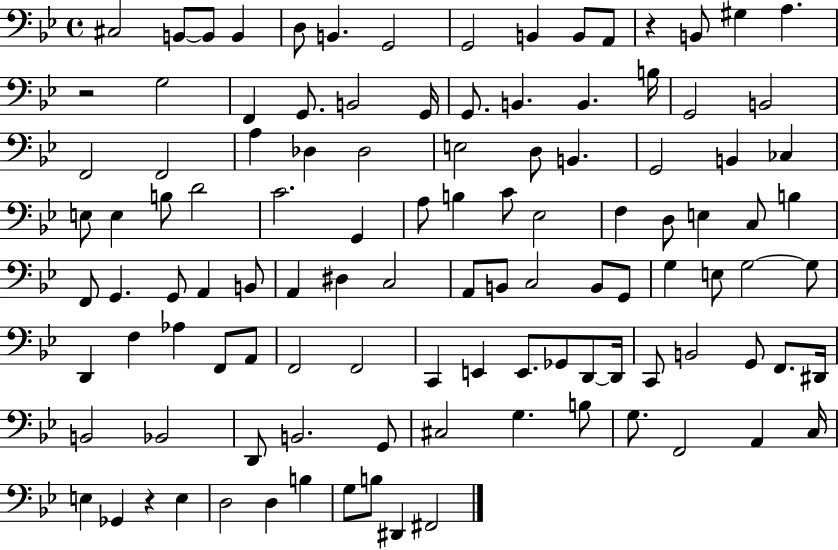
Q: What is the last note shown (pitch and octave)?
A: F#2